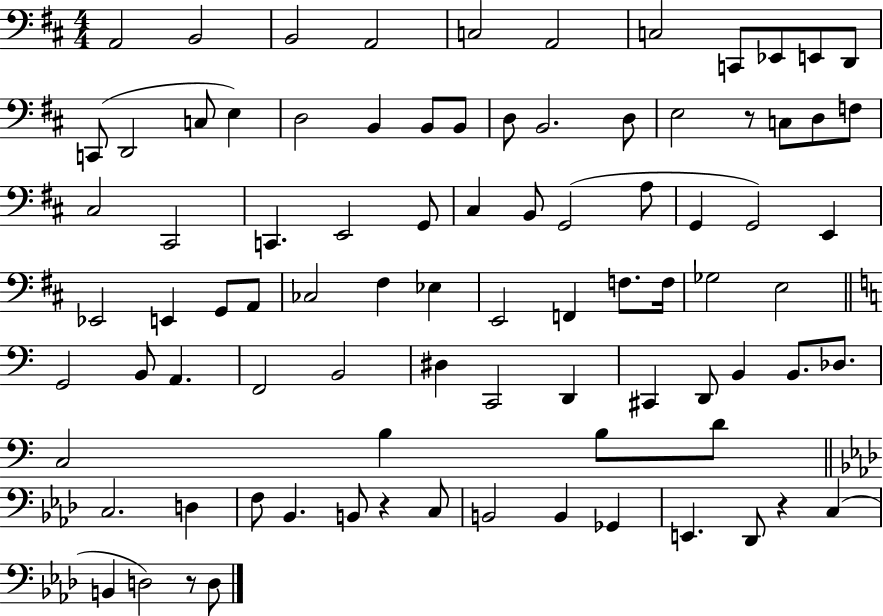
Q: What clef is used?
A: bass